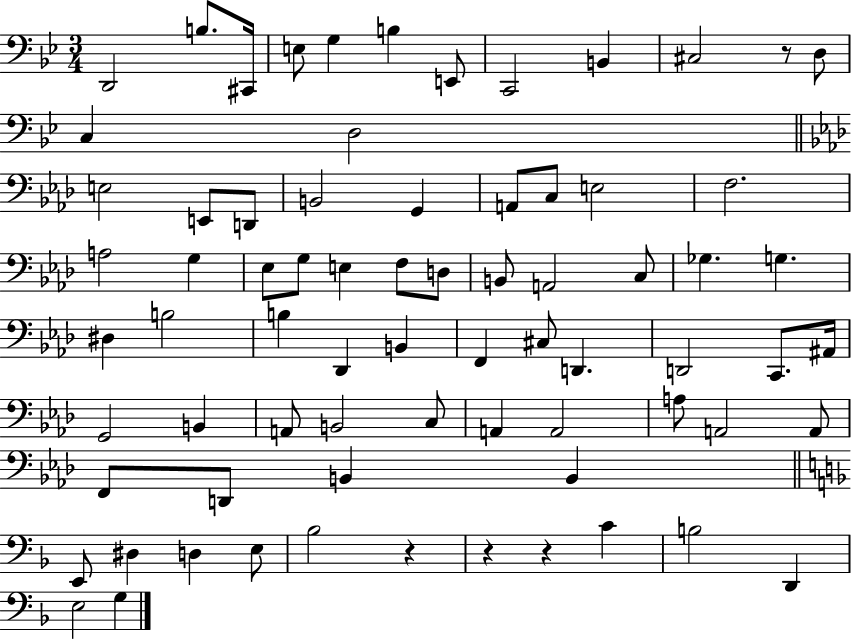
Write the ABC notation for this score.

X:1
T:
M:3/4
L:1/8
K:Bb clef=bass
D,,4 =B,3/2 ^C,,/2 | =E, G,2 =B,2 =E,, | C,,4 =B,,2 | ^C,4 z D, |
C,2 D,4 ||
K:Ab clef=bass
=E,4 =E,, =D,, | =B,,4 G,,2 | =A,, C, =E,4 | F,6 |
=A,4 G,2 | E, G, =E,2 F, =D, | =B,, =A,,4 C, | _G,3 =G,3 |
^D,2 =B,4 | =B,2 D,,2 =B,,2 | F,,2 ^C, =D,,3 | =D,,4 C,,3/2 ^A,,/2 |
G,,4 =B,,2 | =A,, =B,,4 C, | =A,,2 =A,,4 | =A, =A,,4 =A,, |
F,, =D,, =B,,2 =B,,2 ||
K:F clef=bass
E,, ^D,2 =D,2 E, | B,4 z2 | z2 z2 C2 | =B,4 D,,2 |
E,4 G,2 |]